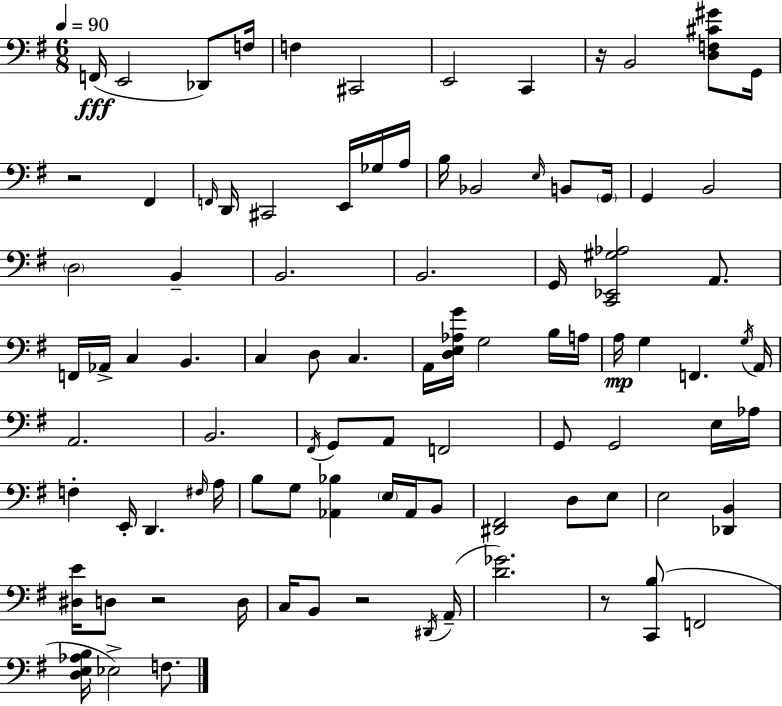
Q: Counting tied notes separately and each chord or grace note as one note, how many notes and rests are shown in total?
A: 93